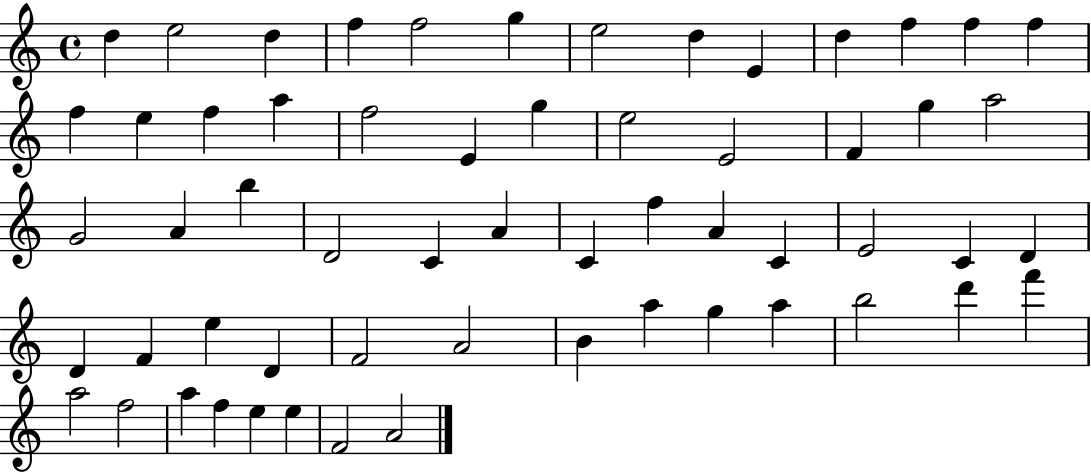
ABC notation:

X:1
T:
M:C
L:1/8
K:C
d2 e4 d2 | f2 f4 g2 | e4 d2 E2 | d2 f2 f2 f2 |
f2 e2 f2 a2 | f4 E2 g2 | e4 E4 | F2 g2 a4 |
G4 A2 b2 | D4 C2 A2 | C2 f2 A2 C2 | E4 C2 D2 |
D2 F2 e2 D2 | F4 A4 | B2 a2 g2 a2 | b4 d'2 f'2 |
a4 f4 | a2 f2 e2 e2 | F4 A4 |]